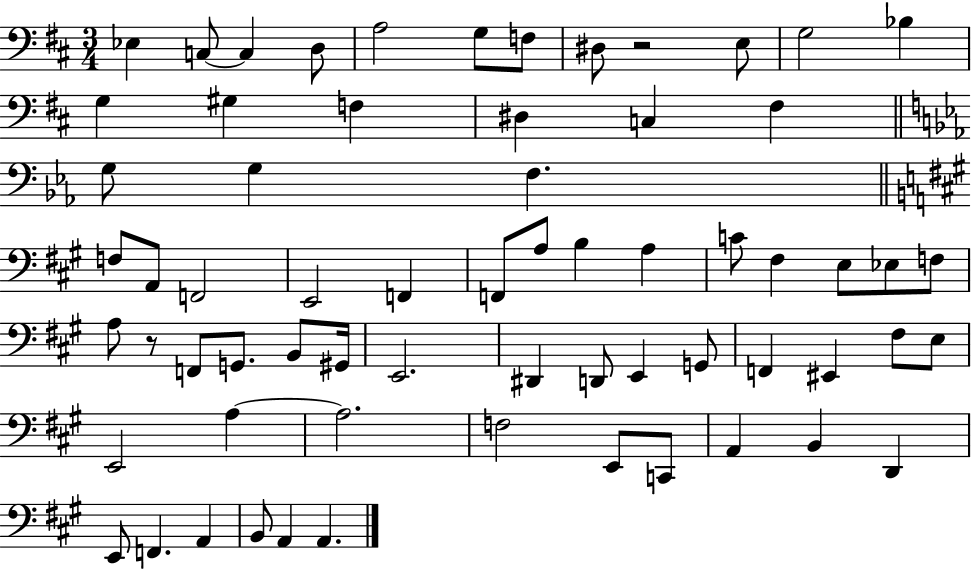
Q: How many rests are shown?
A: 2